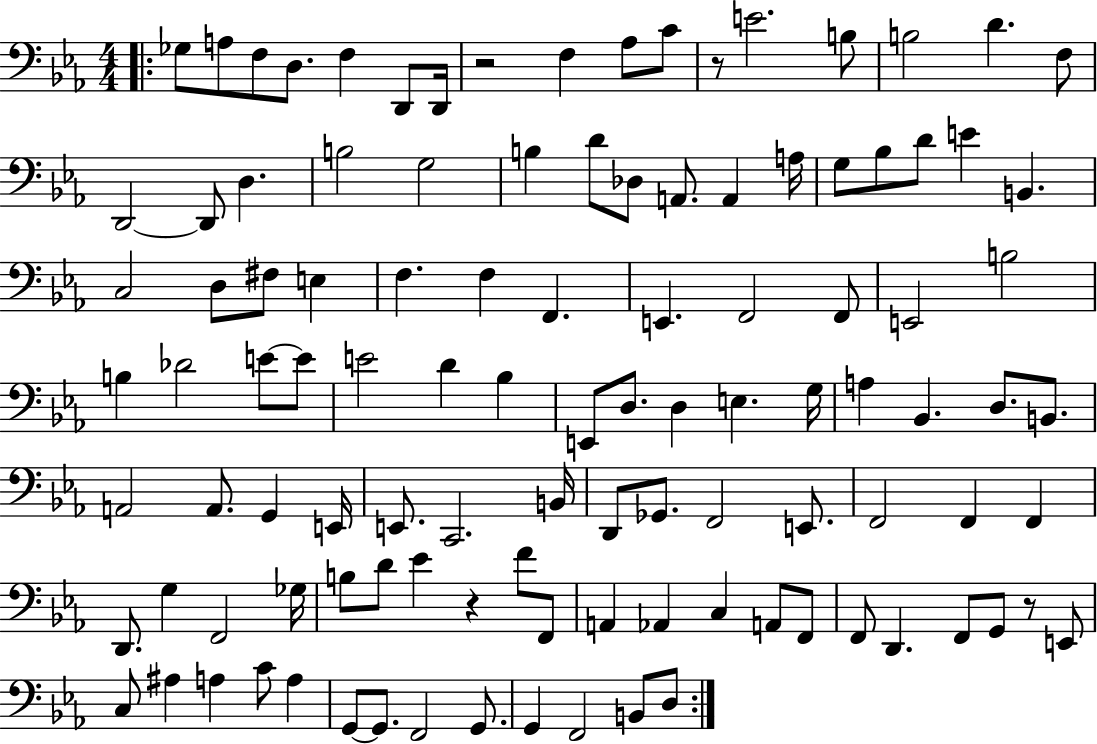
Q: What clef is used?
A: bass